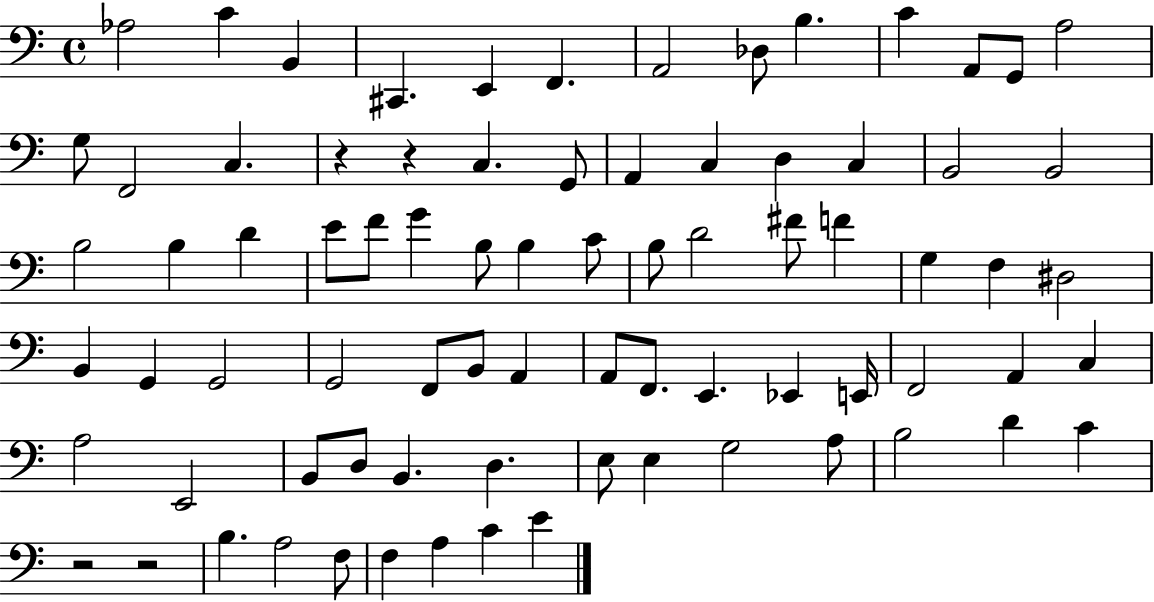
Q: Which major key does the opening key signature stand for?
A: C major